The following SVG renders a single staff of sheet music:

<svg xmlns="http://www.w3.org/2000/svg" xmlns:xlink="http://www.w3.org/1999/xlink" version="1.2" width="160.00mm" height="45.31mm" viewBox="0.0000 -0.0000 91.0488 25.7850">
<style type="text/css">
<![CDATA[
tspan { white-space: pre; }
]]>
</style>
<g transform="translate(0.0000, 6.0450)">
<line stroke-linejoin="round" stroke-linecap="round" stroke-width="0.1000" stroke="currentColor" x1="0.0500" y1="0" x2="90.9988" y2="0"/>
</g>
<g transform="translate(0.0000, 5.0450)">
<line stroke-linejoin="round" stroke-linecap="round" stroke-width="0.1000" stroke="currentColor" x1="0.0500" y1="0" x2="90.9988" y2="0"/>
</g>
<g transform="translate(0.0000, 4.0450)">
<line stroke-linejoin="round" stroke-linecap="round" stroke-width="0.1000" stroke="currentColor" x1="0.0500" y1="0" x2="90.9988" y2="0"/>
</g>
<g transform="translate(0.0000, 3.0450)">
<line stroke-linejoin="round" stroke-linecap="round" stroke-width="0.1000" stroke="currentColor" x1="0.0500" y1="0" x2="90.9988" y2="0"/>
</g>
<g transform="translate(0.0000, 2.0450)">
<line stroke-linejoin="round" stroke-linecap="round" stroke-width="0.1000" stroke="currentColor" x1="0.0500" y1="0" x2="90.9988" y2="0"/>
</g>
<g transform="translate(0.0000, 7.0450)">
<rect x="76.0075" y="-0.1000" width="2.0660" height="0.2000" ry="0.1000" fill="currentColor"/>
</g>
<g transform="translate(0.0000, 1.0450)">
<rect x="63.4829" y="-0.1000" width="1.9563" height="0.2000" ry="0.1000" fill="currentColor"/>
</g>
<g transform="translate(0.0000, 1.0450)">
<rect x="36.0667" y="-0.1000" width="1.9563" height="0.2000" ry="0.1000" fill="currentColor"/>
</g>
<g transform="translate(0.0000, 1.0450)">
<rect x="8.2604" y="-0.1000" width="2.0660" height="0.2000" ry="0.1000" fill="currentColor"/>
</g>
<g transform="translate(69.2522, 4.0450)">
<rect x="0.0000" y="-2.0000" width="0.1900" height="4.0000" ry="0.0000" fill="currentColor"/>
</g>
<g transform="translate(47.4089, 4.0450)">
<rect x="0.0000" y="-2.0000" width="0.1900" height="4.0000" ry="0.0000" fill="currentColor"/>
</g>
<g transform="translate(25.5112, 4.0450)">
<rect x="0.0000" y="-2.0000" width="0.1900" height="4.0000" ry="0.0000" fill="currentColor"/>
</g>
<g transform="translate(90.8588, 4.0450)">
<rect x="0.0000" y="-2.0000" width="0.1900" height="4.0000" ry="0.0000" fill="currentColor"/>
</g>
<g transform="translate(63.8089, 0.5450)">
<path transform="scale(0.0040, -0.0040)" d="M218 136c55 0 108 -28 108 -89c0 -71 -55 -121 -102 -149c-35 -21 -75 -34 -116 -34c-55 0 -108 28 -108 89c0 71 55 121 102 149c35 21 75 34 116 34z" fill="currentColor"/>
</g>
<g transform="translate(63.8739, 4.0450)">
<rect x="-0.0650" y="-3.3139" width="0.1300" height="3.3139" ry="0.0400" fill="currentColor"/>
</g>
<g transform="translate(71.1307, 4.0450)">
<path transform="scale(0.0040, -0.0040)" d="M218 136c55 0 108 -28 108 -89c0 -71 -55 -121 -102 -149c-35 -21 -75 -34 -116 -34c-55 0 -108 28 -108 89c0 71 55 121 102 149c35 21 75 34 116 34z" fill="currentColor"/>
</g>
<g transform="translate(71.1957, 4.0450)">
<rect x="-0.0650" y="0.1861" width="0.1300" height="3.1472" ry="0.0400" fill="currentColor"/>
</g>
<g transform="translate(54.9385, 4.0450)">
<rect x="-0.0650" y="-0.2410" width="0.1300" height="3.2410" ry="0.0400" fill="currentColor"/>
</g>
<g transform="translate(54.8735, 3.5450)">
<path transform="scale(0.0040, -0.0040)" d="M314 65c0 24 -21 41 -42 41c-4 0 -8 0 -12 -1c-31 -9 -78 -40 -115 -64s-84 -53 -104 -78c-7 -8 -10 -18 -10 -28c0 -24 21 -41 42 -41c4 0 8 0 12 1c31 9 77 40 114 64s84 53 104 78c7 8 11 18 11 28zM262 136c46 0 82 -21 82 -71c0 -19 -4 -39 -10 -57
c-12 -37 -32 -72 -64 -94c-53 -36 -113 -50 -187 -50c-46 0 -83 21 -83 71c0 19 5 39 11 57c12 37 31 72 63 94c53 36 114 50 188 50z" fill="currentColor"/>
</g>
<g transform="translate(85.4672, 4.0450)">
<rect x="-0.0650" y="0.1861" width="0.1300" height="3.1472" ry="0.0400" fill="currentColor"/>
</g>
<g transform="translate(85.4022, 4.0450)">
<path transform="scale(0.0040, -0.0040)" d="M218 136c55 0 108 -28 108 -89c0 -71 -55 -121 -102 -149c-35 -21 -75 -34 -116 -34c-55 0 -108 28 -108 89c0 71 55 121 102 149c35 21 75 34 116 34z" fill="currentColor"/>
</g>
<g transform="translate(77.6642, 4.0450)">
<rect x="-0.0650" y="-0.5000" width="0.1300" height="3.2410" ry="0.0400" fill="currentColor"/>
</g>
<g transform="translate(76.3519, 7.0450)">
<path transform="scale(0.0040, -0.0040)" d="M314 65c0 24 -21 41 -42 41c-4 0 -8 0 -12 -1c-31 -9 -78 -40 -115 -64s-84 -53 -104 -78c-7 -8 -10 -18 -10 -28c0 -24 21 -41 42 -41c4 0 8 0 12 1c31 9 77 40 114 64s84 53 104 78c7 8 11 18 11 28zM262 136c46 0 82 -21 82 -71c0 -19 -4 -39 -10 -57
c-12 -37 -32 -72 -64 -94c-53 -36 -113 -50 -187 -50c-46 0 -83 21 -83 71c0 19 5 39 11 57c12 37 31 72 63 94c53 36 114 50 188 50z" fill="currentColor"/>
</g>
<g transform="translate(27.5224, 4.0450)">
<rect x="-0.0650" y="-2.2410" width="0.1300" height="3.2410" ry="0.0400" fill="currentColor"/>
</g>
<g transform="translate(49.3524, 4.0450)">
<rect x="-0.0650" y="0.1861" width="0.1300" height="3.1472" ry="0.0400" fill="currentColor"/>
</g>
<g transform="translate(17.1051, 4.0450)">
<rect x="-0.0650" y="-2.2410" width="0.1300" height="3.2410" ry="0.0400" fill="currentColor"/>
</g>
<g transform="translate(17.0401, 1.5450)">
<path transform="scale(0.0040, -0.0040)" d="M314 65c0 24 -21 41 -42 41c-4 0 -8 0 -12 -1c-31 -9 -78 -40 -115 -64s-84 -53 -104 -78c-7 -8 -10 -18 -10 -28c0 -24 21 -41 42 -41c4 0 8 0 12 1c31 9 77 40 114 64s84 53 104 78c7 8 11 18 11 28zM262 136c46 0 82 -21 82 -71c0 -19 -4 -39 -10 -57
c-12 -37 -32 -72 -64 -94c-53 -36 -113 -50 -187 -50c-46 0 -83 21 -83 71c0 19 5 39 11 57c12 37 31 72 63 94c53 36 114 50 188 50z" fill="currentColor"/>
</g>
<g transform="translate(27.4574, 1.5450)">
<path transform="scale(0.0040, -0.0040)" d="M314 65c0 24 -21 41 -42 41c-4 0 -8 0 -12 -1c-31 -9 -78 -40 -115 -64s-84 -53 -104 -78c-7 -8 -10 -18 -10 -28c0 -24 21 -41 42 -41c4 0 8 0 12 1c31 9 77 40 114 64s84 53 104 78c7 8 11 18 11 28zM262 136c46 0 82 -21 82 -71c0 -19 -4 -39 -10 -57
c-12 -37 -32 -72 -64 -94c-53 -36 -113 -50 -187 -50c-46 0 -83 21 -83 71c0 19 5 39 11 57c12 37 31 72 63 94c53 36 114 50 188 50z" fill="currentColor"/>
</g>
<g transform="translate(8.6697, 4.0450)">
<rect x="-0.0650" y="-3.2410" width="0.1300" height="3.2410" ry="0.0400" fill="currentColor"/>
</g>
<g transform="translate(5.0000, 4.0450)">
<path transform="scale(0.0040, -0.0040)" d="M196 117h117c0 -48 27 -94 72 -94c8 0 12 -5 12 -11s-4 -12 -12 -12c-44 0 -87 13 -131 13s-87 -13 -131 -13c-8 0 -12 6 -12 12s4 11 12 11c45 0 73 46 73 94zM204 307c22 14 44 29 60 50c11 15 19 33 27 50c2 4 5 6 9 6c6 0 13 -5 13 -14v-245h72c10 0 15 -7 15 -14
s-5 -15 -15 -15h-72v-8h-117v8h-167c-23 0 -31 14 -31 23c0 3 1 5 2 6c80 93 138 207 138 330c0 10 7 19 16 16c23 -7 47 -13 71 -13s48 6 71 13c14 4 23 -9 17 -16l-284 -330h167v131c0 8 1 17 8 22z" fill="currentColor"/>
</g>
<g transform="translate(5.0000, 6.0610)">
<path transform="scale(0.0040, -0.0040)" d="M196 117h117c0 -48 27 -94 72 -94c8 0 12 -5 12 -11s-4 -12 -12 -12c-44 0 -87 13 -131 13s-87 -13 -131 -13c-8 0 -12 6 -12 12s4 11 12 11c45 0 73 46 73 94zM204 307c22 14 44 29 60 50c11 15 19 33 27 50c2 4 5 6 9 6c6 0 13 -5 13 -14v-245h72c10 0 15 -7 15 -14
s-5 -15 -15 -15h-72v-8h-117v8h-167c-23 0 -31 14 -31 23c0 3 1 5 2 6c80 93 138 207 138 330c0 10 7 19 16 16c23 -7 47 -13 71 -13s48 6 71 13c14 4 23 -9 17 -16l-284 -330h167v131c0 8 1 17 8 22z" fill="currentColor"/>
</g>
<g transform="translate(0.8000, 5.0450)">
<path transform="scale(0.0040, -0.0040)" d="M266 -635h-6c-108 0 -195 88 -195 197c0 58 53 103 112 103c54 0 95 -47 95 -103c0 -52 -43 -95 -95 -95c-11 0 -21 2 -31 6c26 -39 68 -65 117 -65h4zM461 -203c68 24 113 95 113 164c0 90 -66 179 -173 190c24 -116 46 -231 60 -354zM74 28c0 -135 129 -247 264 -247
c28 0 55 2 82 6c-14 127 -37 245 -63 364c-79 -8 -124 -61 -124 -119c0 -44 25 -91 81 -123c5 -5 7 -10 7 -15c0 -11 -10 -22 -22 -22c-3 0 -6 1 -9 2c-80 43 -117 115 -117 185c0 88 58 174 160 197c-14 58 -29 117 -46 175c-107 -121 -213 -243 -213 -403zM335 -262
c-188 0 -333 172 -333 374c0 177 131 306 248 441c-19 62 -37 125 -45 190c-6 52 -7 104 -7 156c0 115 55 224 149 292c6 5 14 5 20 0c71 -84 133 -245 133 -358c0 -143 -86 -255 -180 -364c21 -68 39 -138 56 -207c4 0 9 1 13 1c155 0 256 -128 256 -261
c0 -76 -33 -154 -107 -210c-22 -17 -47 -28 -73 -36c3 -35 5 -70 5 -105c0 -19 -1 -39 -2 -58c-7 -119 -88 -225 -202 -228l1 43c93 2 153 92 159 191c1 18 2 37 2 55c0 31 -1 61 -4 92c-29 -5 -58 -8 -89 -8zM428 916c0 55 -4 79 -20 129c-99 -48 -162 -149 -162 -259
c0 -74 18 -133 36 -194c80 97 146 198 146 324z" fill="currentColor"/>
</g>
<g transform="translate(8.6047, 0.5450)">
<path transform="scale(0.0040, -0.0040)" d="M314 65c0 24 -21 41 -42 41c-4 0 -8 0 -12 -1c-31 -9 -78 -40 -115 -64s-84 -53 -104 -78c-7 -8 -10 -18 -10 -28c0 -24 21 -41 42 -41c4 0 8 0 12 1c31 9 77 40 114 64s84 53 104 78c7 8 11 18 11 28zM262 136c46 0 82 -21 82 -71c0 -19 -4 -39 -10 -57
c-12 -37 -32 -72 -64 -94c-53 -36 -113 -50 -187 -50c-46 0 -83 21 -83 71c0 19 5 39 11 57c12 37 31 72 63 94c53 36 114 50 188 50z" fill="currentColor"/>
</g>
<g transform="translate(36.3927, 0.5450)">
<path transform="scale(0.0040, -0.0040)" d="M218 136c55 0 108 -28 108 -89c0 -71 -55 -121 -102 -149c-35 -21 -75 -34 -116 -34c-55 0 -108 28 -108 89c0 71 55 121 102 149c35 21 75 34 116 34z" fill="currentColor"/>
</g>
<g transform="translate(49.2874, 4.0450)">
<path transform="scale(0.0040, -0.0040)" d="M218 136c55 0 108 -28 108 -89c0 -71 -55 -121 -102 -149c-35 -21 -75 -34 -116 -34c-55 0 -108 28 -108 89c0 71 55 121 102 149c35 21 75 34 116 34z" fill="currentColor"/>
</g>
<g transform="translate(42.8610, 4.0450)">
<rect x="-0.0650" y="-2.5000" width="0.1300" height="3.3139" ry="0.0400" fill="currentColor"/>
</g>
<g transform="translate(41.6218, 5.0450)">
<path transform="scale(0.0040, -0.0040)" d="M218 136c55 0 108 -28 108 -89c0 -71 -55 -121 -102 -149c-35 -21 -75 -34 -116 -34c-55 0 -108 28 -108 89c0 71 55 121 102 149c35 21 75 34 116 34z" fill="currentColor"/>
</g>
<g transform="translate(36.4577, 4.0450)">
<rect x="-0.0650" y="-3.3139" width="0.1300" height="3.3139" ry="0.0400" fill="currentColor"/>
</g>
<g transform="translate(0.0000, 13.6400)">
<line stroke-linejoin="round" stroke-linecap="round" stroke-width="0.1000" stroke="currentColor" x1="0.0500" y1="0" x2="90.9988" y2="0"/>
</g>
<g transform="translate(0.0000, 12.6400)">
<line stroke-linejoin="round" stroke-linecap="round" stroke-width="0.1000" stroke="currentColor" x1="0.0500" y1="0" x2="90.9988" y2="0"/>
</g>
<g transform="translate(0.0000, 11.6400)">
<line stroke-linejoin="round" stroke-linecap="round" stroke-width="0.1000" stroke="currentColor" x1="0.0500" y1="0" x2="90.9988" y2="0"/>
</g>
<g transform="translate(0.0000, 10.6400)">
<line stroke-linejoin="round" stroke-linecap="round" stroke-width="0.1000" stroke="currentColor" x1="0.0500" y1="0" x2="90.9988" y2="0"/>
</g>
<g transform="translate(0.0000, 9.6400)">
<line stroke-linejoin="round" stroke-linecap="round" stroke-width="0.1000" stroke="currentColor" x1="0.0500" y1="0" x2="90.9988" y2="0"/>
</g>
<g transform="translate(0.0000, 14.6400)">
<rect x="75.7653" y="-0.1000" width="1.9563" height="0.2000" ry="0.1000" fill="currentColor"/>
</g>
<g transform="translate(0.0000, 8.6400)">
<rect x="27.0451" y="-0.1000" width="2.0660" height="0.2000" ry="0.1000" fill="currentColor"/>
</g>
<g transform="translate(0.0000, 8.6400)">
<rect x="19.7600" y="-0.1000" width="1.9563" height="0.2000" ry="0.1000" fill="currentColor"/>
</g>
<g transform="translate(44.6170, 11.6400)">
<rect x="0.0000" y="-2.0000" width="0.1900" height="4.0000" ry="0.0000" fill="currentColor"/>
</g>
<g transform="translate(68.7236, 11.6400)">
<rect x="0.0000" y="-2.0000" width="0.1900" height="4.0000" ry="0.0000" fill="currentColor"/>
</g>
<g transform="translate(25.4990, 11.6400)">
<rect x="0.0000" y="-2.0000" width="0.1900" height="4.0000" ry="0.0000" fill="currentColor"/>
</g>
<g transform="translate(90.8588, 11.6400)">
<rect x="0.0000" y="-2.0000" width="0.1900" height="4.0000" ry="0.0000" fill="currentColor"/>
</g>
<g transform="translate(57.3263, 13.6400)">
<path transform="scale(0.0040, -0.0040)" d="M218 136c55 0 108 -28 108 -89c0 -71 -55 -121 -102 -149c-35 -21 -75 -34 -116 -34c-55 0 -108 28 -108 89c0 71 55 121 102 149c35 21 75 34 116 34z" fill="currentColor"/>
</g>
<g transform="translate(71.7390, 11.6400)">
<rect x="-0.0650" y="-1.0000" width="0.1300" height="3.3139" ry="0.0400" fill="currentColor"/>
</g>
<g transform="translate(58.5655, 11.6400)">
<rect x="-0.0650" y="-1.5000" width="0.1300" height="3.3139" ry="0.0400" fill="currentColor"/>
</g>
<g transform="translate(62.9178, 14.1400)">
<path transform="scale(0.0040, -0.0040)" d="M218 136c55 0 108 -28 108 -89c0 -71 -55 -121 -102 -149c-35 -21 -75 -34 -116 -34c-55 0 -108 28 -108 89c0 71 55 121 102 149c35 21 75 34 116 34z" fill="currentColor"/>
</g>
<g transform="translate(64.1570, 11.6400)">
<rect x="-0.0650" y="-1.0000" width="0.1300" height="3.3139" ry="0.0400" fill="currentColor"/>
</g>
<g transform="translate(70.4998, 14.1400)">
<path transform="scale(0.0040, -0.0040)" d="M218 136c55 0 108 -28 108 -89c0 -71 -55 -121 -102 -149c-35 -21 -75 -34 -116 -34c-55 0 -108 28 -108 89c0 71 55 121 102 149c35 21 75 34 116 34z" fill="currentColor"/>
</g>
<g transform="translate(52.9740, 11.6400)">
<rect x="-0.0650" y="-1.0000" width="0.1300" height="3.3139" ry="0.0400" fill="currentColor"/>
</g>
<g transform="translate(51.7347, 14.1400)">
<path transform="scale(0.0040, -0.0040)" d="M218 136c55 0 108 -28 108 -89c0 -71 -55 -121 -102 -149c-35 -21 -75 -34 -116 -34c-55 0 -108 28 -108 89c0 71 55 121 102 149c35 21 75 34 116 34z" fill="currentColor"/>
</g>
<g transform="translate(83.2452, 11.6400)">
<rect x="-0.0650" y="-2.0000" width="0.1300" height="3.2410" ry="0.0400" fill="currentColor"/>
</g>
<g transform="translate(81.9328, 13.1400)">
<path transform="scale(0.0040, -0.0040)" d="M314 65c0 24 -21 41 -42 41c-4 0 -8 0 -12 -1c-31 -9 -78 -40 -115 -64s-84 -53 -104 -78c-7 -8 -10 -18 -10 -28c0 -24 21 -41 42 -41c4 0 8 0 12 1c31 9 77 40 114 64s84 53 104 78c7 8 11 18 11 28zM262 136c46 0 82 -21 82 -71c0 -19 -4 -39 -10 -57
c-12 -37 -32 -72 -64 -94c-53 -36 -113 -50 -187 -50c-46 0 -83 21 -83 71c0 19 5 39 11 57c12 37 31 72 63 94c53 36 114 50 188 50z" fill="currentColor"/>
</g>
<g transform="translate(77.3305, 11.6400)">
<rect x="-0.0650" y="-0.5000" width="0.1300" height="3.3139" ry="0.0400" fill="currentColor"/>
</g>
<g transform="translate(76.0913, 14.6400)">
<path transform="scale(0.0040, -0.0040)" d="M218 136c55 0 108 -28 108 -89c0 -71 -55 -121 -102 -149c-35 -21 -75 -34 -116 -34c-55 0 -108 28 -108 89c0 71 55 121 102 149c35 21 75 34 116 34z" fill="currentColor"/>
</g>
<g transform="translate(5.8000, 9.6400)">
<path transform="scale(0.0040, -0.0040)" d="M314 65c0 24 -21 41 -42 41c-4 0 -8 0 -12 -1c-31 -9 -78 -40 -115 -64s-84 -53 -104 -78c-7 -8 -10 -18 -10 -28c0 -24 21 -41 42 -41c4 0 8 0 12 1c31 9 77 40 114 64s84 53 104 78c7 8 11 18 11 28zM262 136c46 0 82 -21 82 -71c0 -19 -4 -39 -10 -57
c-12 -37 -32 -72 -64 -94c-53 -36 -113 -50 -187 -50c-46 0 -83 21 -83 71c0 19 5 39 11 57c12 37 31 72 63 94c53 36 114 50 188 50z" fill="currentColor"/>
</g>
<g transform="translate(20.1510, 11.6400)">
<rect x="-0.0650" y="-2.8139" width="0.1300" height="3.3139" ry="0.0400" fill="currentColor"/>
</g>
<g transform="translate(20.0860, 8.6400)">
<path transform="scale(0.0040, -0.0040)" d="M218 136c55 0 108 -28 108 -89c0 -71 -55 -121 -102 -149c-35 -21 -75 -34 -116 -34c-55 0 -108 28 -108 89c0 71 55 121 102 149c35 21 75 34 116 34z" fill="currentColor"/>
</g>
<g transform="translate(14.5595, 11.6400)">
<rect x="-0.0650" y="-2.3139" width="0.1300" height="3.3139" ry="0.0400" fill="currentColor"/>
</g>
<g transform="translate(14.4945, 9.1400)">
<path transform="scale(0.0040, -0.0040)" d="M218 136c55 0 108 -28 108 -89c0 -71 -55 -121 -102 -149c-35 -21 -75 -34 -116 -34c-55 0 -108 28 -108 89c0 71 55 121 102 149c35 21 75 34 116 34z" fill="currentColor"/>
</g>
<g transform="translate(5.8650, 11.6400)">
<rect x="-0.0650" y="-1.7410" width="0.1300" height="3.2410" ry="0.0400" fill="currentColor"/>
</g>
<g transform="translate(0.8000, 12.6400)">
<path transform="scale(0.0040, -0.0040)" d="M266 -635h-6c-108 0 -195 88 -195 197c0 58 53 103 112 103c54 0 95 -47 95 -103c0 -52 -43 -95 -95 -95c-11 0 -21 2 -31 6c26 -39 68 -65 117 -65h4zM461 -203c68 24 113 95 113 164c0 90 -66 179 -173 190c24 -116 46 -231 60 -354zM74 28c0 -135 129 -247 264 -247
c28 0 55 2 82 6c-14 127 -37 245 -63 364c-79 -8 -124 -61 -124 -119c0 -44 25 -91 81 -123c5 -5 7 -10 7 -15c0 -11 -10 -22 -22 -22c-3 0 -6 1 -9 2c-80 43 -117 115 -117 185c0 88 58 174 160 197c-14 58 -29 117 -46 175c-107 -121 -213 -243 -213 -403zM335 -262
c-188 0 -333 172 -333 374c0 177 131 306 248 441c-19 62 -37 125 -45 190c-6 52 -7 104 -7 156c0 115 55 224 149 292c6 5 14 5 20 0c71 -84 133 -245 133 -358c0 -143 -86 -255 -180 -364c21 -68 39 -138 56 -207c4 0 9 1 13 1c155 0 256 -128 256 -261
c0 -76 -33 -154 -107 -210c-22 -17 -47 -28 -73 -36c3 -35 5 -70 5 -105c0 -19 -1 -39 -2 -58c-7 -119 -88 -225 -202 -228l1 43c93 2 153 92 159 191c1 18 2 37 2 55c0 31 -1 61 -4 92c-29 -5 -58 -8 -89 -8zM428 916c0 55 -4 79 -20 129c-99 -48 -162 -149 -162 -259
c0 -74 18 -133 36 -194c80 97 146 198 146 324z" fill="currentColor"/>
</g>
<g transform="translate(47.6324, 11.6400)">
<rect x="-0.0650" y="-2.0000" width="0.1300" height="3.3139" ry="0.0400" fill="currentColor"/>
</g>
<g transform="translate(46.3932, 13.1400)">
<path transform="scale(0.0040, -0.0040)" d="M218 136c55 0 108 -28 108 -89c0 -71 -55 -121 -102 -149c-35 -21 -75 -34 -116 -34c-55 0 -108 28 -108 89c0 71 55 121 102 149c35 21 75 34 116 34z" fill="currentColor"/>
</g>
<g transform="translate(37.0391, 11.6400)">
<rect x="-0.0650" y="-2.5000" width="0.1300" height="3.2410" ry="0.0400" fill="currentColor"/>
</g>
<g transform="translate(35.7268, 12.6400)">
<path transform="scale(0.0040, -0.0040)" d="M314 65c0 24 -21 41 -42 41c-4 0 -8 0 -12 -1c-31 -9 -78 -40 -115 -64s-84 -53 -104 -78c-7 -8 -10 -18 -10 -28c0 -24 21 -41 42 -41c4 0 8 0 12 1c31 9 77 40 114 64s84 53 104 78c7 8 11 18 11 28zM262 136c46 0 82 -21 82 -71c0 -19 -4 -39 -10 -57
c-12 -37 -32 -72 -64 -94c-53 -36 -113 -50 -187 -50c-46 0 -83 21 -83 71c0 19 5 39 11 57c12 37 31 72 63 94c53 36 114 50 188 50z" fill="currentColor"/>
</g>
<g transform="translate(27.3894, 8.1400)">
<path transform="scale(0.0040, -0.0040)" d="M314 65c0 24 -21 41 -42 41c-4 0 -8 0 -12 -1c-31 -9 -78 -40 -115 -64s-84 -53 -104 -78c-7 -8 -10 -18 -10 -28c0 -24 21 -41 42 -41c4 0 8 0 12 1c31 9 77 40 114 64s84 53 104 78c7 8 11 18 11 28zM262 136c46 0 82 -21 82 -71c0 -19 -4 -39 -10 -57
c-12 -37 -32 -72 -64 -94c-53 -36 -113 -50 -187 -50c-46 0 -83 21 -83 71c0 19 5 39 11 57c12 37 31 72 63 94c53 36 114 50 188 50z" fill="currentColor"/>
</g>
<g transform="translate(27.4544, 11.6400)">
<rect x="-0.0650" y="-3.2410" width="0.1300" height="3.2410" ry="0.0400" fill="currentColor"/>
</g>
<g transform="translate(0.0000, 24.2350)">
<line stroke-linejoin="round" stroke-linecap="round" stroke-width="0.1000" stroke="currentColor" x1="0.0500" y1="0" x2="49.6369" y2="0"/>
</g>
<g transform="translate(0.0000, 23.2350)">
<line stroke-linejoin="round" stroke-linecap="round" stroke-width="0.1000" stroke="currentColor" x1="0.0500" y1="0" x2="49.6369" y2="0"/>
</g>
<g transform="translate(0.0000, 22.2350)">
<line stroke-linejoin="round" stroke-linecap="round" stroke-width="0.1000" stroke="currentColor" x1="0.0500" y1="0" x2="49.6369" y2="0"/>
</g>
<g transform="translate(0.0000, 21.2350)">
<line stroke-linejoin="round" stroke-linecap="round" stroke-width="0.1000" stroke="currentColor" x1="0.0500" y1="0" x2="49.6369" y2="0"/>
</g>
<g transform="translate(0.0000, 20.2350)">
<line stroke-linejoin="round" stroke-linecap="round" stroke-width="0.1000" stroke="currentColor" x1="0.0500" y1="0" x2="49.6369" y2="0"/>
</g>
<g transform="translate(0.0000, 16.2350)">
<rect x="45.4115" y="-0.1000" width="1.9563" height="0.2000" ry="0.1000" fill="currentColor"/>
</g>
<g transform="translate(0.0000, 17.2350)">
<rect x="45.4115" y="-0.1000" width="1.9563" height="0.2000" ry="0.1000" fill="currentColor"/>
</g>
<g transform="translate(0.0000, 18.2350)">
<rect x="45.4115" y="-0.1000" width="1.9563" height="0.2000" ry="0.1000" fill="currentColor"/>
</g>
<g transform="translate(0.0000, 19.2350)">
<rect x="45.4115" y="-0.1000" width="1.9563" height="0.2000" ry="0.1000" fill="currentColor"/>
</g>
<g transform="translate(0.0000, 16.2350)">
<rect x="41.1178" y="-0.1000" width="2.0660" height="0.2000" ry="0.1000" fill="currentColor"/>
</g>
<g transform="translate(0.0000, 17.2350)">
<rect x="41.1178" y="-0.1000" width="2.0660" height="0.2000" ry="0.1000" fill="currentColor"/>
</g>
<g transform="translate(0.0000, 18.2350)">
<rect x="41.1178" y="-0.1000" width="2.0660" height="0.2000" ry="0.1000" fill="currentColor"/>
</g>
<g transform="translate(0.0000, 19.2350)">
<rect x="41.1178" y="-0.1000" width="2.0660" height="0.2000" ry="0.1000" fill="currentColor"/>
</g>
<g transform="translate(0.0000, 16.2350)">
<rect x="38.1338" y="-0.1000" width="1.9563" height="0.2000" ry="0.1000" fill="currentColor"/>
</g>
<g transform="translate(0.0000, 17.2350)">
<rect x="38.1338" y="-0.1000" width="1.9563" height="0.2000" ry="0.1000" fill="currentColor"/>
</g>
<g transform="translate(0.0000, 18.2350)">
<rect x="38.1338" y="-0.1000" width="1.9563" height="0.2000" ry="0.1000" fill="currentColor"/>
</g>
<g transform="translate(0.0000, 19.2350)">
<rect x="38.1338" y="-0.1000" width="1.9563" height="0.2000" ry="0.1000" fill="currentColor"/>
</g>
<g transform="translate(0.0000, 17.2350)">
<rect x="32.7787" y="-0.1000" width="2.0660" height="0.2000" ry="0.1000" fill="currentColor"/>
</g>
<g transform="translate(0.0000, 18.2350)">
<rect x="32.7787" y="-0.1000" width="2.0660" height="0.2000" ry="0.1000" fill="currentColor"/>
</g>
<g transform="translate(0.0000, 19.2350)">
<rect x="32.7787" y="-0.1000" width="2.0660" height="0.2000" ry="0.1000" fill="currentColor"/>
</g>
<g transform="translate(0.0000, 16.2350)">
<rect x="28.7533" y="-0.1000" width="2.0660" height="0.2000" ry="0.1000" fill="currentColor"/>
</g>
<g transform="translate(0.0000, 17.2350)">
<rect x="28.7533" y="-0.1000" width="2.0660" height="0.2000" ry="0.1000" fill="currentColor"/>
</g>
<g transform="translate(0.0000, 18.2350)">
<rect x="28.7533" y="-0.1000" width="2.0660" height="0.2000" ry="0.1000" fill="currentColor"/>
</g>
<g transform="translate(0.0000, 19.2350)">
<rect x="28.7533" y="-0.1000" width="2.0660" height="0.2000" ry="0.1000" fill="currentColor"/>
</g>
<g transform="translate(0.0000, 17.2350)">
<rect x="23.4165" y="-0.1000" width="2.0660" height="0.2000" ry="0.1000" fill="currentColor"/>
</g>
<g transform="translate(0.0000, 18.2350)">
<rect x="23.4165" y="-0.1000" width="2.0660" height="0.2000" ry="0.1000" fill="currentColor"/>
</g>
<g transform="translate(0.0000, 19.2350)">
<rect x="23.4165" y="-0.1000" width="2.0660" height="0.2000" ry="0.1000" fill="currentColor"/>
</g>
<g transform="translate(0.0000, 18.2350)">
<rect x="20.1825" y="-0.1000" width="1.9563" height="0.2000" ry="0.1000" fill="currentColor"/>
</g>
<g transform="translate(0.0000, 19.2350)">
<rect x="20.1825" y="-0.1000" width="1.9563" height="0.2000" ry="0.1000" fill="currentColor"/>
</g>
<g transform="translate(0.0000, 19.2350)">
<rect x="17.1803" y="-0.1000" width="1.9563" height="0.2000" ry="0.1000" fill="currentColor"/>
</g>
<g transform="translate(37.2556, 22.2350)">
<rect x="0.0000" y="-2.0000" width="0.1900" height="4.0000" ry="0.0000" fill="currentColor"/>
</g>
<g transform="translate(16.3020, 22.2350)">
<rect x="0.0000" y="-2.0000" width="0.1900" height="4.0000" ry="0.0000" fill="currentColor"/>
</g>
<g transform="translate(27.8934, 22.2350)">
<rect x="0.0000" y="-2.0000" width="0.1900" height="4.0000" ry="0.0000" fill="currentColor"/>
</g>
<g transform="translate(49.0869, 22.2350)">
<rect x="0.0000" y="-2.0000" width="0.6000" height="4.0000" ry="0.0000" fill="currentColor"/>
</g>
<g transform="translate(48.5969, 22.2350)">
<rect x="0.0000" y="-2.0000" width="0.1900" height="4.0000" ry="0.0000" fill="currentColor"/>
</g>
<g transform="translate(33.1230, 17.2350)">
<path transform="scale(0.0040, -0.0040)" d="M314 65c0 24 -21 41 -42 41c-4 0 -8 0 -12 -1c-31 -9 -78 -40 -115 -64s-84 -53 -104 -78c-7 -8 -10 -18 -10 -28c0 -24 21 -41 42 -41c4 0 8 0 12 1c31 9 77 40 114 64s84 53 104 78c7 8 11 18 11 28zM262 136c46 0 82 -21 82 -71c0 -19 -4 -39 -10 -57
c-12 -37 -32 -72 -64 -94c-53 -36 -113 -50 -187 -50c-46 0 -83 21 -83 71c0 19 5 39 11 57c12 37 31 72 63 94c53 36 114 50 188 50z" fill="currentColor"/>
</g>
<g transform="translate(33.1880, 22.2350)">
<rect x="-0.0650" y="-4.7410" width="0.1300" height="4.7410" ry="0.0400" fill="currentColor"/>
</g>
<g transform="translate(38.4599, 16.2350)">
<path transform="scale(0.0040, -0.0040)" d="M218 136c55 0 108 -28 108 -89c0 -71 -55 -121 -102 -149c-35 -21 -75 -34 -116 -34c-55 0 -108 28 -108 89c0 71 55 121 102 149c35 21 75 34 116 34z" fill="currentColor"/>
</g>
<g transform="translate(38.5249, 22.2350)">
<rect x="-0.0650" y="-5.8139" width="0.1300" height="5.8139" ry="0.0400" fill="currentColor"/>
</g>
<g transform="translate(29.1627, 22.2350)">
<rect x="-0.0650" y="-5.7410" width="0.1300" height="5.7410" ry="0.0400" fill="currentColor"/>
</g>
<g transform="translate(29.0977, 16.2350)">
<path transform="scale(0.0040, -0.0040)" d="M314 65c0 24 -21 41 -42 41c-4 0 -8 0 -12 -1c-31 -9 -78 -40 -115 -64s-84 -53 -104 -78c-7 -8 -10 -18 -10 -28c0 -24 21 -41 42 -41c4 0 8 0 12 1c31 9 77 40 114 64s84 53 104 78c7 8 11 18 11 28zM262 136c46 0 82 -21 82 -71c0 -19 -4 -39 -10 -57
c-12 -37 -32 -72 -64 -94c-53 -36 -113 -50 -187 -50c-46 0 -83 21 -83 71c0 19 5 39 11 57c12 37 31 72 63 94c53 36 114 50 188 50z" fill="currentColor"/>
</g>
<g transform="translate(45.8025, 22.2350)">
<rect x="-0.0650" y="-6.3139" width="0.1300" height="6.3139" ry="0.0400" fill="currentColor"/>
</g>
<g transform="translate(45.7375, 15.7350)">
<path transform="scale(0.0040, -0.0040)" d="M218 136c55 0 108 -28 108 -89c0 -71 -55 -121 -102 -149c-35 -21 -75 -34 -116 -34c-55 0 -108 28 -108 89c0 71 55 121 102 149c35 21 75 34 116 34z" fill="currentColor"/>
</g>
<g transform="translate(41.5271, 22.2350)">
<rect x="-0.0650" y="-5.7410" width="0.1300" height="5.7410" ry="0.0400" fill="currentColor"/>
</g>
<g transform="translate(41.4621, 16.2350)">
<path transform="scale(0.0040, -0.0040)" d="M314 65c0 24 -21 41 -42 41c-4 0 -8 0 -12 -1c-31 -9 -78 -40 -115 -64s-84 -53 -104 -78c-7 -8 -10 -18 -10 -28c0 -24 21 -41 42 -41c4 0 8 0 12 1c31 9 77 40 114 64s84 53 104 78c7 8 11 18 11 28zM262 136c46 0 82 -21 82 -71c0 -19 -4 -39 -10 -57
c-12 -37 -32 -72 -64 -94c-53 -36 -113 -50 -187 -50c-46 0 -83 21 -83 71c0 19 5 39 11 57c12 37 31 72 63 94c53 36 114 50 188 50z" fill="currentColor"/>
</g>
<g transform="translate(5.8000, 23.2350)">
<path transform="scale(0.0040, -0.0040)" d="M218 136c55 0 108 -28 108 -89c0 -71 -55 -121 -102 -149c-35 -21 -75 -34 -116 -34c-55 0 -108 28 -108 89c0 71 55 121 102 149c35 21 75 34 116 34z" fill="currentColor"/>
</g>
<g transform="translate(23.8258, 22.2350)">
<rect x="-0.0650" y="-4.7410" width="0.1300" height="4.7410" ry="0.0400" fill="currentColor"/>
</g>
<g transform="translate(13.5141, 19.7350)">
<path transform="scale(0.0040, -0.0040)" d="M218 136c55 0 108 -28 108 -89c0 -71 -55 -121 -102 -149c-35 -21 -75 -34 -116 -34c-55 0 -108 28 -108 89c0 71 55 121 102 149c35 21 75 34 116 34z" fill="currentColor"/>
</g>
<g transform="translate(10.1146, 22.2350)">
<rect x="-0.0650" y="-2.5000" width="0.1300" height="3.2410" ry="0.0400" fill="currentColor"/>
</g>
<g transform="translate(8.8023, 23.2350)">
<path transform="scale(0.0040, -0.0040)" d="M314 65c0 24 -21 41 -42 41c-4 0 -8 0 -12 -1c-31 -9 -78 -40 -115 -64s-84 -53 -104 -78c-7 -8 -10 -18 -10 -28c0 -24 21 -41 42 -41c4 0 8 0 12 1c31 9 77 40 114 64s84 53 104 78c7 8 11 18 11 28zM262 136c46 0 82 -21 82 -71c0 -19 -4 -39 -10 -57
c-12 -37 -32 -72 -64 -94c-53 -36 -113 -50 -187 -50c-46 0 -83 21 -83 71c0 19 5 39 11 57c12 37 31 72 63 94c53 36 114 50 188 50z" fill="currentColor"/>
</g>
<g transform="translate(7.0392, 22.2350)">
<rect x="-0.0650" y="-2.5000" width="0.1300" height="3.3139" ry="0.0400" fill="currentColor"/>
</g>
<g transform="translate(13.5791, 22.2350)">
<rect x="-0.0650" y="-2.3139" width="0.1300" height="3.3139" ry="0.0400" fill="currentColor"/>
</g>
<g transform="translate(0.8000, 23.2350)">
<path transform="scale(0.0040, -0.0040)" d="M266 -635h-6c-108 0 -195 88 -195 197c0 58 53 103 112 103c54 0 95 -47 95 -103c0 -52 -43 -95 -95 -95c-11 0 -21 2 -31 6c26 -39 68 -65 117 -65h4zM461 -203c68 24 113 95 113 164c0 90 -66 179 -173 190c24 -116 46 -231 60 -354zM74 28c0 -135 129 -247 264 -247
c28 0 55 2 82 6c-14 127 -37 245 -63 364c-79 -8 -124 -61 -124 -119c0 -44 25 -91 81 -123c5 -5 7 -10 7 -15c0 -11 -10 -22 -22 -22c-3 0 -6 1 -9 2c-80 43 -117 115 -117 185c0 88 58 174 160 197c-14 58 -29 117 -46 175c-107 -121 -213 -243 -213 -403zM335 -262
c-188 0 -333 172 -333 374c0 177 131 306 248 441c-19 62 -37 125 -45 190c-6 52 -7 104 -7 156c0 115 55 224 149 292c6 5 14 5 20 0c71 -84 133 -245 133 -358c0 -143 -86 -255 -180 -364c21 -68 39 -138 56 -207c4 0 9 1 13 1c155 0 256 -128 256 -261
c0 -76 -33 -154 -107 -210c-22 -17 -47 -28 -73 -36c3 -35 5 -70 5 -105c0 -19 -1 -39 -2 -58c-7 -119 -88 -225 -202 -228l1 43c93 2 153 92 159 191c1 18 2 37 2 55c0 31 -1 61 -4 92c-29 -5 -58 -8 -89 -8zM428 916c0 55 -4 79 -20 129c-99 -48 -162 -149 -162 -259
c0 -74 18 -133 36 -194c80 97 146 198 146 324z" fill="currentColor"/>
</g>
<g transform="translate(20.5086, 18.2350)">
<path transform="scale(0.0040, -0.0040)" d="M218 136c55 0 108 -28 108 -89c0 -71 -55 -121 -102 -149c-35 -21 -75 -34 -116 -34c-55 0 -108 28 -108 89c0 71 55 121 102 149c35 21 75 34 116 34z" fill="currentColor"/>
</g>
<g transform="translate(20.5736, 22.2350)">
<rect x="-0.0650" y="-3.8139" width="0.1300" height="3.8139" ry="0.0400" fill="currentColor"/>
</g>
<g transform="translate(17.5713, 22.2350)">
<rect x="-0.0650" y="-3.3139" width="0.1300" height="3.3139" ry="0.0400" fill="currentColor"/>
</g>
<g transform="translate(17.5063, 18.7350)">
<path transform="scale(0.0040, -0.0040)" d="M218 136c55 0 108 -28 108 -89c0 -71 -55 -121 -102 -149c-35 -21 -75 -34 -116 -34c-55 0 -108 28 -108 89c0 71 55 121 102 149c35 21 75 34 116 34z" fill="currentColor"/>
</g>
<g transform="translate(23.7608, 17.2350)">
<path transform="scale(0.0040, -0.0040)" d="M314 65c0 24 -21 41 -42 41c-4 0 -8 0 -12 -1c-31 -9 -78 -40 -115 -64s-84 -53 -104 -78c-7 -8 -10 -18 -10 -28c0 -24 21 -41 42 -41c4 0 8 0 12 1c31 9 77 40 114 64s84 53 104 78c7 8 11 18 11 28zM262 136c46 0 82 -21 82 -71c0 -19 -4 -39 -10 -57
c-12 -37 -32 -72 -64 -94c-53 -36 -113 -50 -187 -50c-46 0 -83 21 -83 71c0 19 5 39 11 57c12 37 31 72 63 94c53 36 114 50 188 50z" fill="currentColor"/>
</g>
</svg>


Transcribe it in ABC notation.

X:1
T:
M:4/4
L:1/8
K:C
b4 g4 | g4 b2 G2 | B2 c4 b2 | B2 C4 B2 |
f4 g2 a2 | b4 G4 | F2 D2 E2 D2 | D2 C2 F4 |
G2 G4 g2 | b2 c'2 e'4 | g'4 e'4 | g'2 g'4 a'2 |]